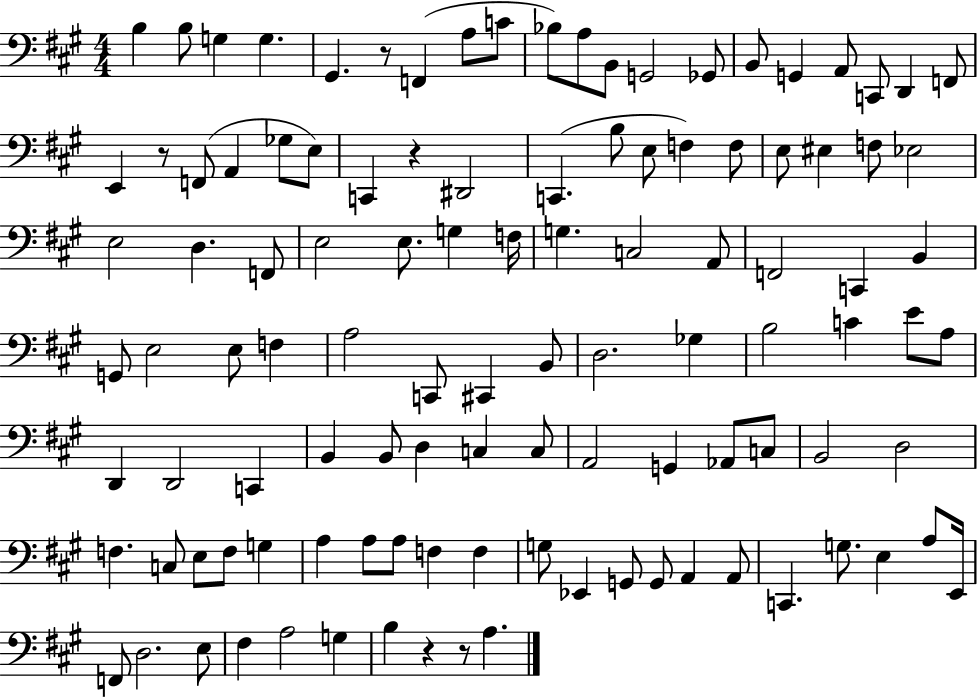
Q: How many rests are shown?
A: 5